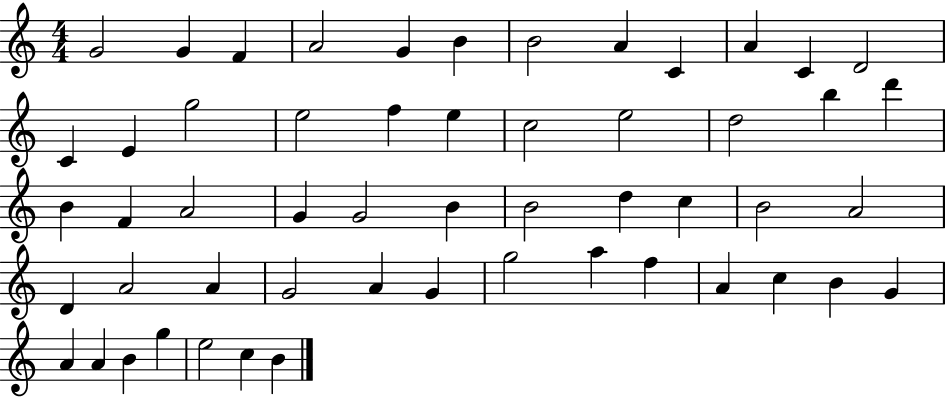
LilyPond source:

{
  \clef treble
  \numericTimeSignature
  \time 4/4
  \key c \major
  g'2 g'4 f'4 | a'2 g'4 b'4 | b'2 a'4 c'4 | a'4 c'4 d'2 | \break c'4 e'4 g''2 | e''2 f''4 e''4 | c''2 e''2 | d''2 b''4 d'''4 | \break b'4 f'4 a'2 | g'4 g'2 b'4 | b'2 d''4 c''4 | b'2 a'2 | \break d'4 a'2 a'4 | g'2 a'4 g'4 | g''2 a''4 f''4 | a'4 c''4 b'4 g'4 | \break a'4 a'4 b'4 g''4 | e''2 c''4 b'4 | \bar "|."
}